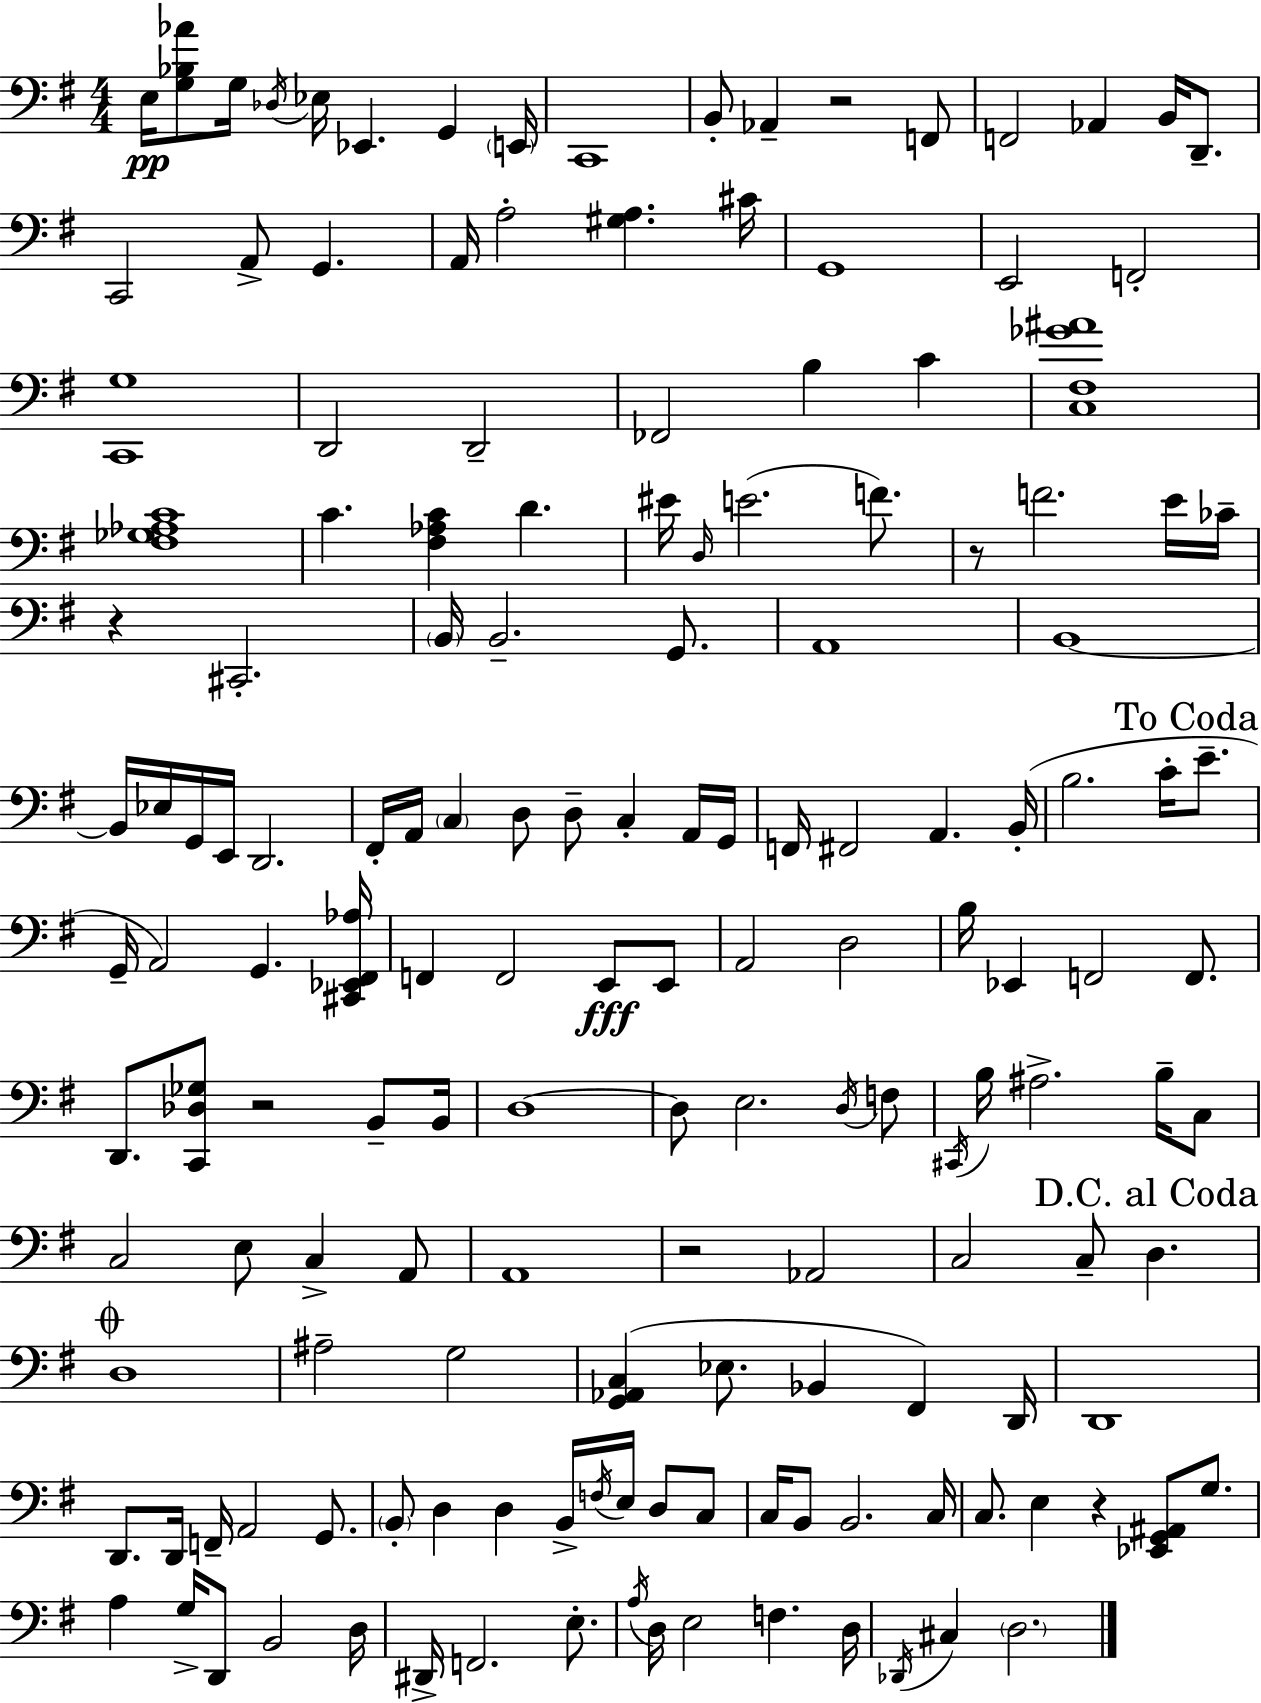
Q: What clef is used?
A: bass